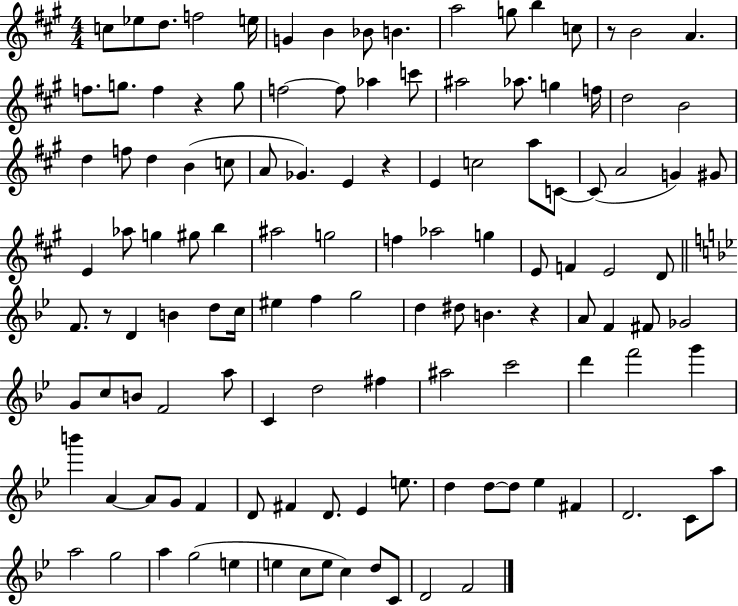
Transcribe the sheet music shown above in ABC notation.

X:1
T:
M:4/4
L:1/8
K:A
=c _e d3/2 =f4 =e/2 | =G2 B2 _B =B3 | a4 =g b2 =c | z B4 A3 |
=f3/2 =g3/2 =f2 z2 =g | =f4- =f _a2 =c' | ^a4 _a3/2 =g2 =f/2 | d4 B4 |
d2 =f d2 (B2 =c | A _G3) E2 z2 | E2 =c4 a =C- | (=C A4 =G2) ^G |
E2 _a =g2 ^g b2 | ^a4 =g4 | =f2 _a4 =g2 | E =F2 E4 D ||
K:Gm
F3/2 z D2 =B2 d c/2 | ^e2 f2 g4 | d2 ^d =B3 z2 | A F2 ^F _G4 |
G c =B F4 a | C2 d4 ^f2 | ^a4 c'4 | d'2 f'4 g'2 |
=b'2 A2- A G F2 | D ^F2 D3/2 E2 =e3/2 | d2 d- d e2 ^F2 | D6 C a |
a4 g4 | a2 (g4 =e2 | =e2 c =e c2) d C | D4 F4 |]